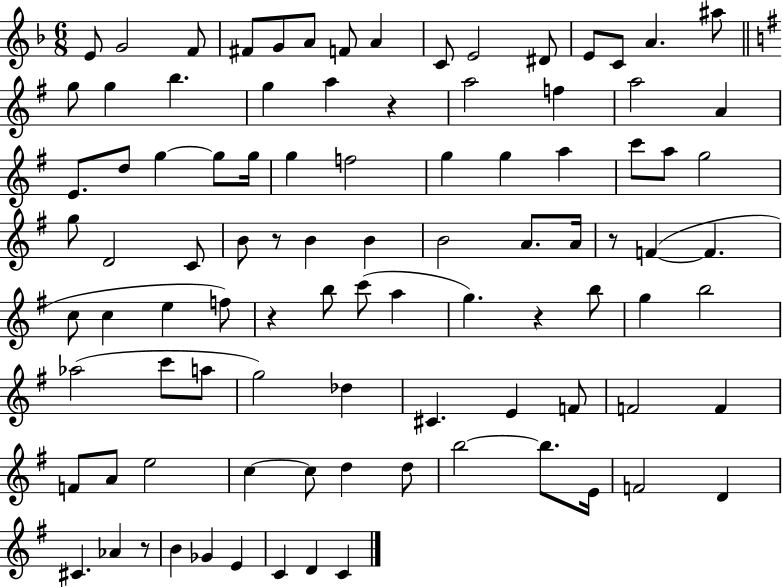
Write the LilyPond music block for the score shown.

{
  \clef treble
  \numericTimeSignature
  \time 6/8
  \key f \major
  e'8 g'2 f'8 | fis'8 g'8 a'8 f'8 a'4 | c'8 e'2 dis'8 | e'8 c'8 a'4. ais''8 | \break \bar "||" \break \key e \minor g''8 g''4 b''4. | g''4 a''4 r4 | a''2 f''4 | a''2 a'4 | \break e'8. d''8 g''4~ g''8 g''16 | g''4 f''2 | g''4 g''4 a''4 | c'''8 a''8 g''2 | \break g''8 d'2 c'8 | b'8 r8 b'4 b'4 | b'2 a'8. a'16 | r8 f'4~( f'4. | \break c''8 c''4 e''4 f''8) | r4 b''8 c'''8( a''4 | g''4.) r4 b''8 | g''4 b''2 | \break aes''2( c'''8 a''8 | g''2) des''4 | cis'4. e'4 f'8 | f'2 f'4 | \break f'8 a'8 e''2 | c''4~ c''8 d''4 d''8 | b''2~ b''8. e'16 | f'2 d'4 | \break cis'4. aes'4 r8 | b'4 ges'4 e'4 | c'4 d'4 c'4 | \bar "|."
}